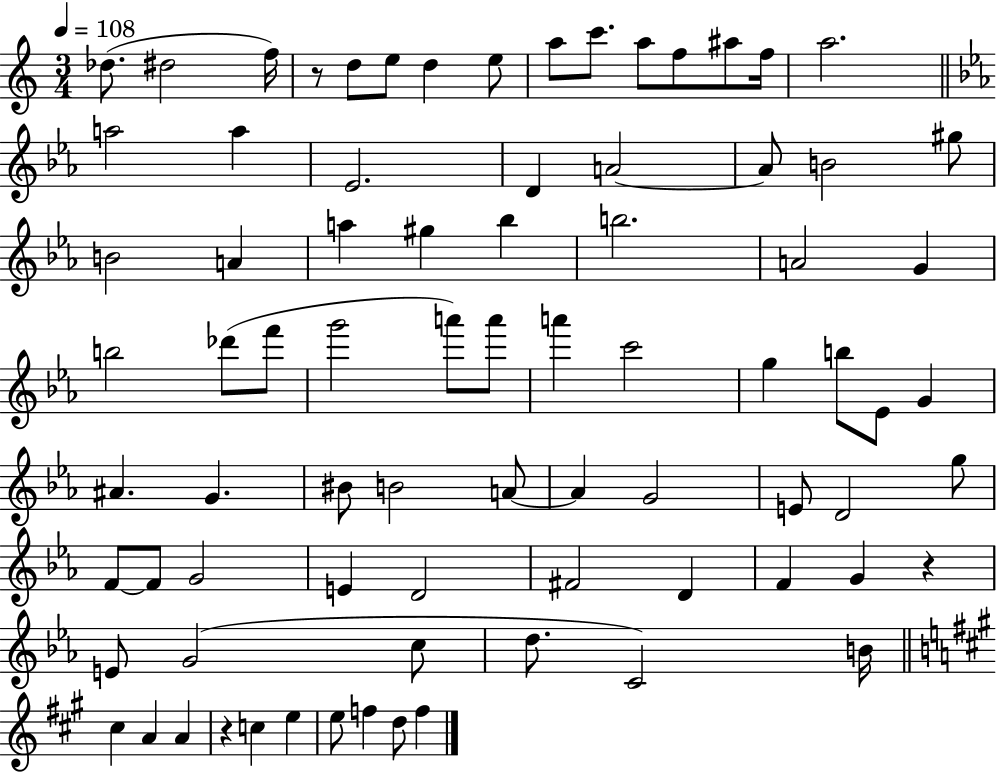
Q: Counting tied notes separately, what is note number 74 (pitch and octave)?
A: F5